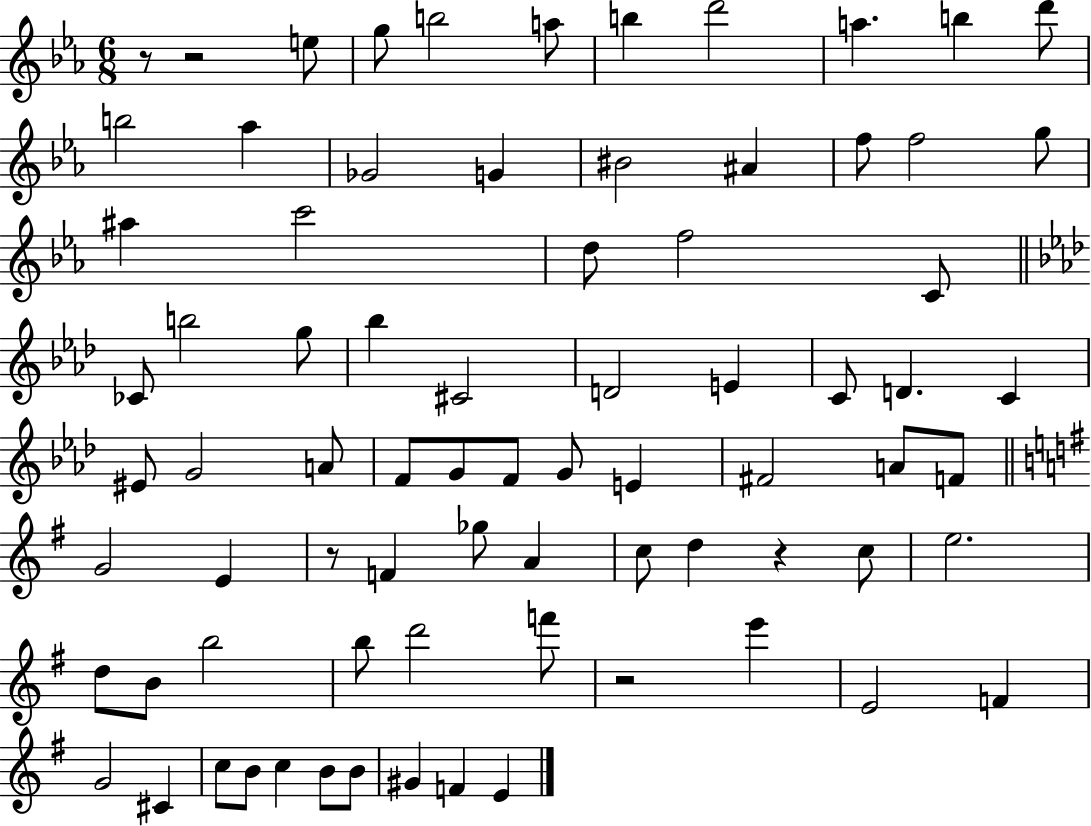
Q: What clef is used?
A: treble